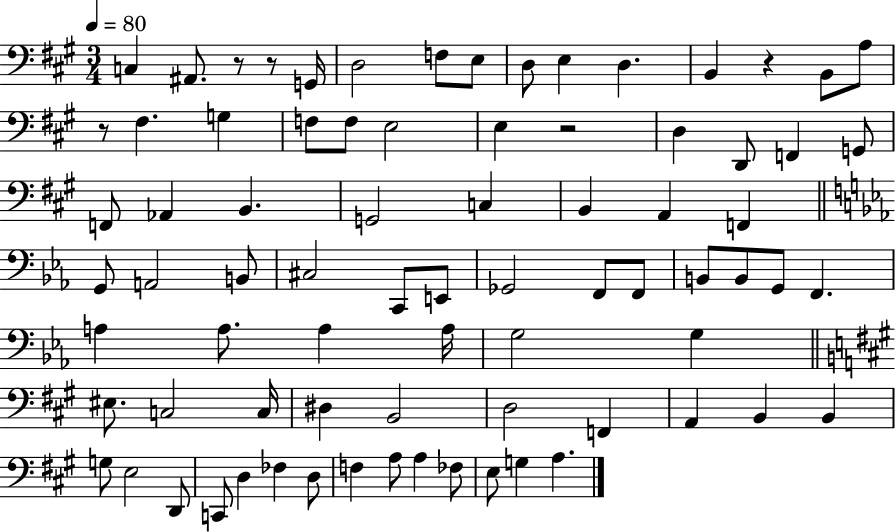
X:1
T:
M:3/4
L:1/8
Q:1/4=80
K:A clef=bass
=C,2 ^A,,3/2 z z =G,,/2 | D,4 =F, E, | D, E,2 D,3 | B,,2 z2 B,, A, |
z F,3 =G,2 | =F, =F, E,4 | E,2 z4 | D,2 D,, =F,,2 =G,, |
=F,, _A,,2 B,,3 | =G,,4 =C,2 | B,,2 A,,2 =F,,2 ||
K:Cm clef=bass
G,, =A,,4 =B,, | ^C,4 =C,, =E,, | _G,,4 F,, F,, | =B,, =B,, G,, F,,3 |
=A,2 =A,3/2 =A,2 =A,/2 | G,4 G,2 ||
K:A clef=bass
^E,3/2 =C,4 =C,/2 | ^D,2 B,,4 | D,4 =F,,2 | A,,2 B,,2 B,,2 |
=G, E,4 D,, | =C,, D,2 _F,2 D, | =F,2 A, A,2 _F, | E, =G,2 A,3 |]